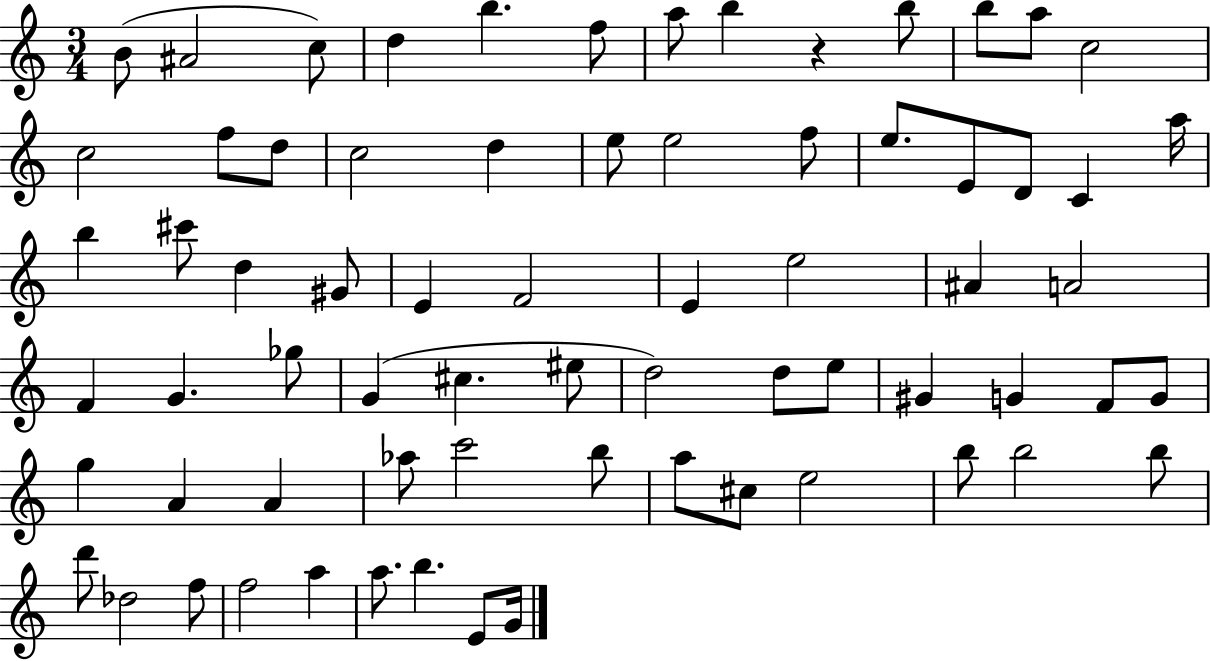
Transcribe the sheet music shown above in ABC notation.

X:1
T:
M:3/4
L:1/8
K:C
(B ^A4 c) | d2 b3 f | a b2 z2 b | b a c4 |
c4 f d | c4 d2 | e e4 f | e3/2 E D C2 a/2 |
b2 ^c' d2 ^G | E2 F4 | E2 e4 | ^A2 =A4 |
F2 G3 _g | (G2 ^c3 ^e | d4) d e | ^G2 =G2 F =G |
g2 A2 A2 | _a c'4 b | a ^c e4 | b b4 b |
d' _d4 f | f4 a2 | a3/2 b3 E G/2 |]